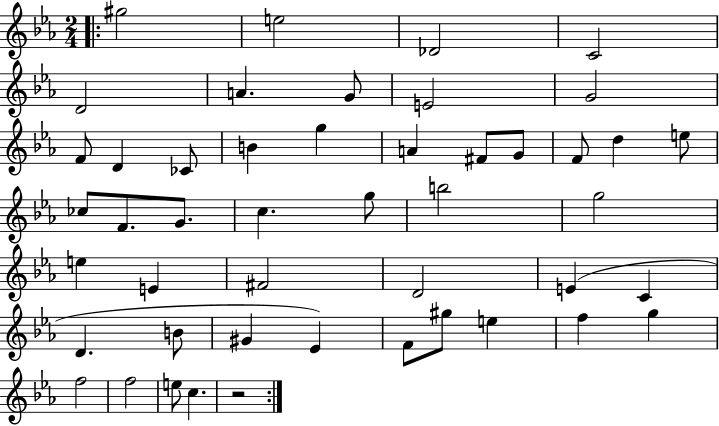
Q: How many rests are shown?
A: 1